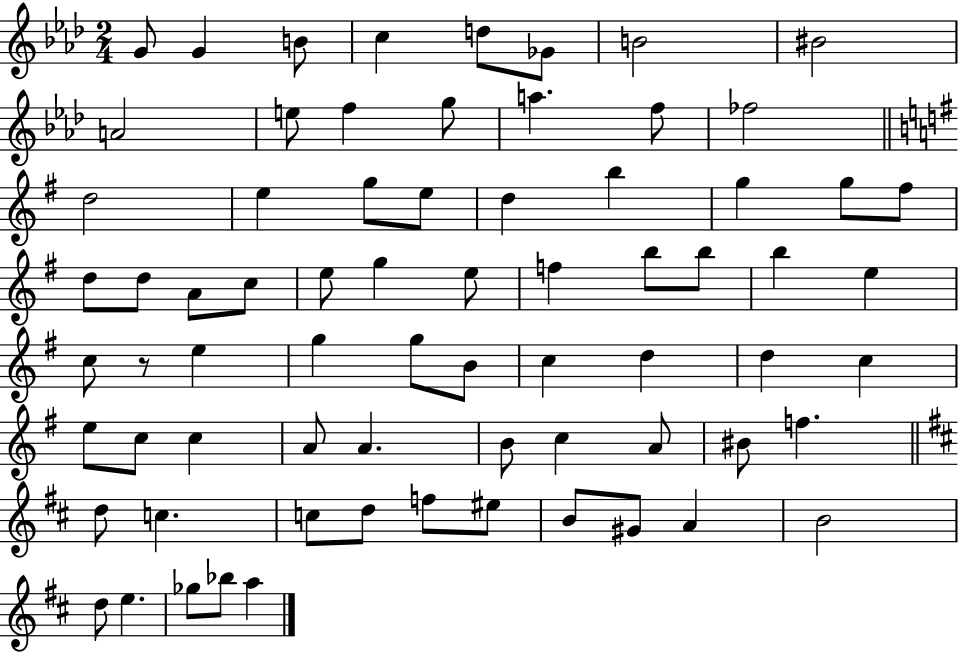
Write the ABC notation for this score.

X:1
T:
M:2/4
L:1/8
K:Ab
G G2 =B | c2 =d _G | =B4 | ^B4 |
=A4 | =e f2 g | =a3 f | _f4 ||
K:Em
d4 | e2 g e | d2 b2 | g2 g f |
d d A c | e g2 e | =f2 b b | b2 e2 |
c z e2 | g2 g B | c2 d2 | d2 c2 |
e c c2 | A A3 | B c2 A | ^B =f3 ||
K:D
d =c3 | =c d =f ^e | B ^G A2 | B4 |
d e3 | _g _b a2 |]